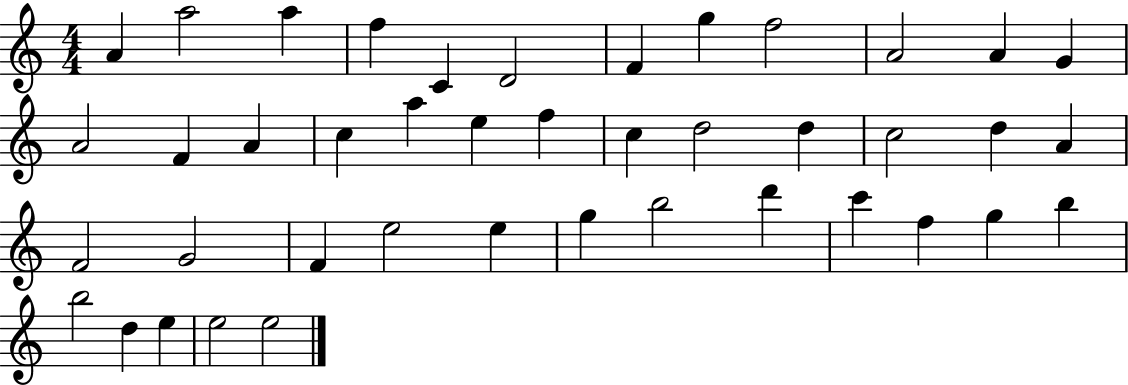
{
  \clef treble
  \numericTimeSignature
  \time 4/4
  \key c \major
  a'4 a''2 a''4 | f''4 c'4 d'2 | f'4 g''4 f''2 | a'2 a'4 g'4 | \break a'2 f'4 a'4 | c''4 a''4 e''4 f''4 | c''4 d''2 d''4 | c''2 d''4 a'4 | \break f'2 g'2 | f'4 e''2 e''4 | g''4 b''2 d'''4 | c'''4 f''4 g''4 b''4 | \break b''2 d''4 e''4 | e''2 e''2 | \bar "|."
}